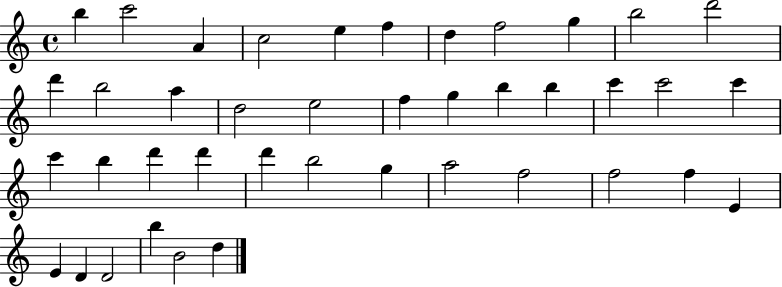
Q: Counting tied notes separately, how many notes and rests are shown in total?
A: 41